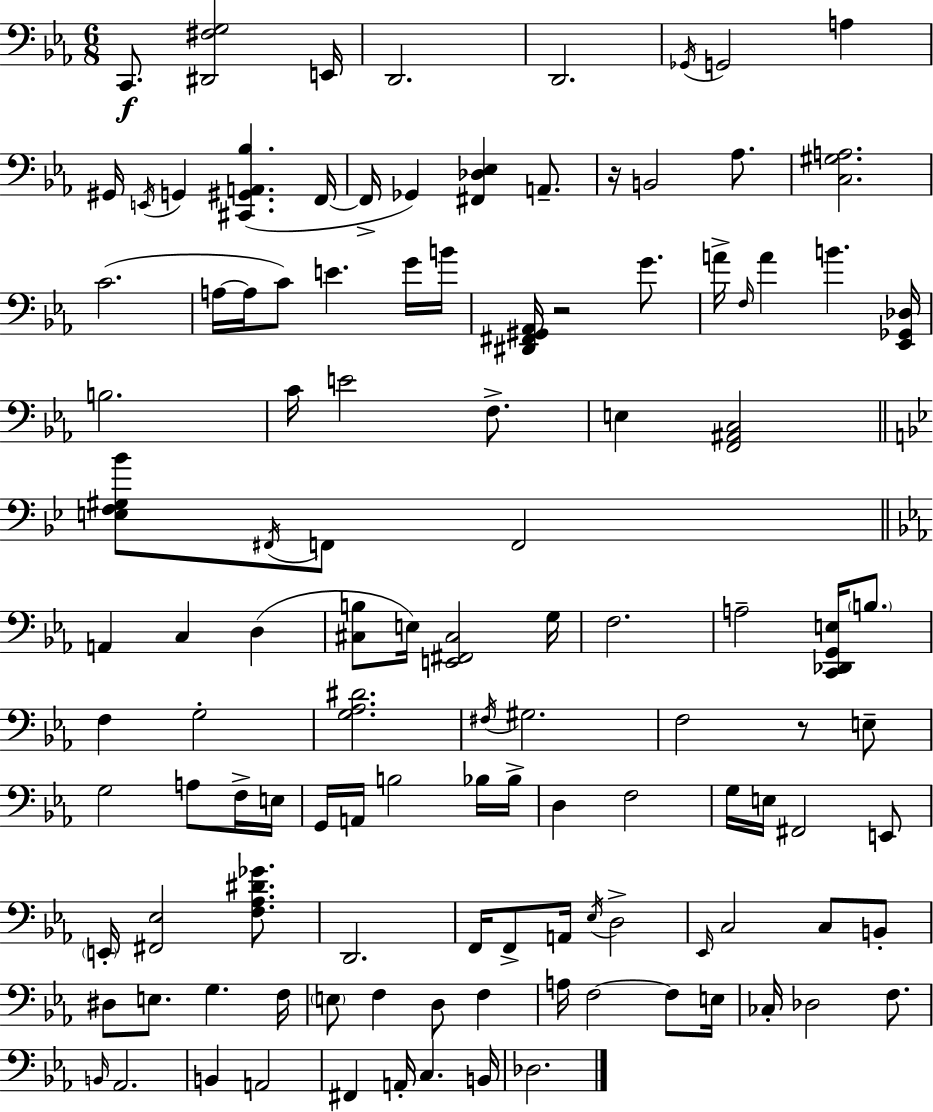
C2/e. [D#2,F#3,G3]/h E2/s D2/h. D2/h. {Gb2/s} G2/h A3/q G#2/s {E2/s} G2/q [C#2,G#2,A2,Bb3]/q. F2/s F2/s Gb2/q [F#2,Db3,Eb3]/q A2/e. R/s B2/h Ab3/e. [C3,G#3,A3]/h. C4/h. A3/s A3/s C4/e E4/q. G4/s B4/s [D#2,F#2,G#2,Ab2]/s R/h G4/e. A4/s {F3/s} A4/q B4/q. [Eb2,Gb2,Db3]/s B3/h. C4/s E4/h F3/e. E3/q [F2,A#2,C3]/h [E3,F3,G#3,Bb4]/e {F#2/s} F2/e F2/h A2/q C3/q D3/q [C#3,B3]/e E3/s [E2,F#2,C#3]/h G3/s F3/h. A3/h [C2,Db2,G2,E3]/s B3/e. F3/q G3/h [G3,Ab3,D#4]/h. {F#3/s} G#3/h. F3/h R/e E3/e G3/h A3/e F3/s E3/s G2/s A2/s B3/h Bb3/s Bb3/s D3/q F3/h G3/s E3/s F#2/h E2/e E2/s [F#2,Eb3]/h [F3,Ab3,D#4,Gb4]/e. D2/h. F2/s F2/e A2/s {Eb3/s} D3/h {Eb2/s} C3/h C3/e B2/e D#3/e E3/e. G3/q. F3/s E3/e F3/q D3/e F3/q A3/s F3/h F3/e E3/s Cb3/s Db3/h F3/e. {B2/s} Ab2/h. B2/q A2/h F#2/q A2/s C3/q. B2/s Db3/h.